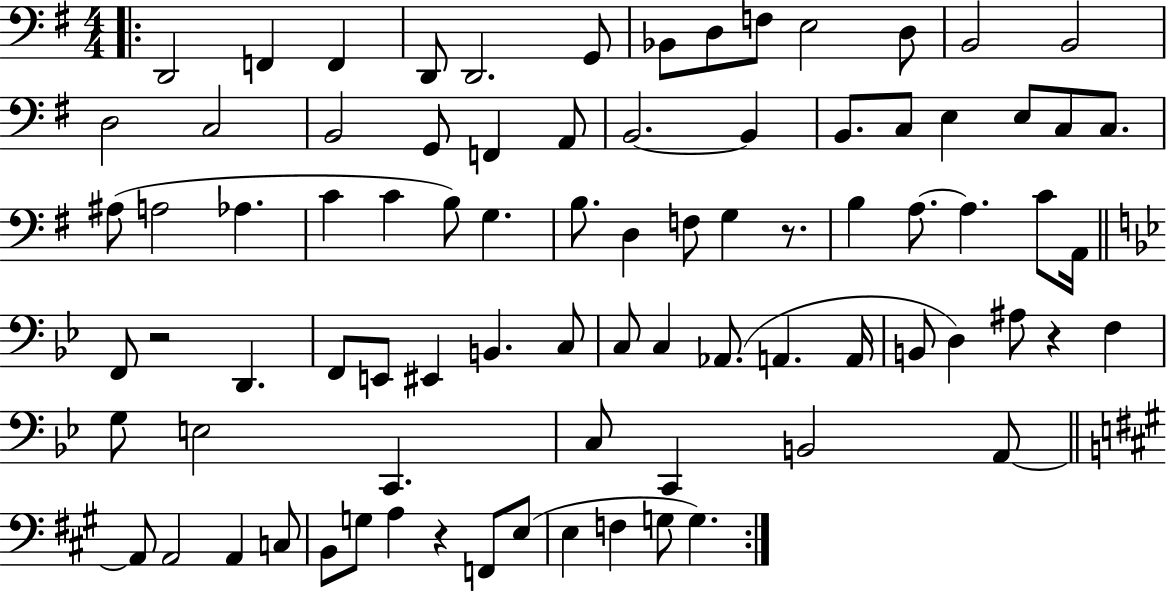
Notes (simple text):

D2/h F2/q F2/q D2/e D2/h. G2/e Bb2/e D3/e F3/e E3/h D3/e B2/h B2/h D3/h C3/h B2/h G2/e F2/q A2/e B2/h. B2/q B2/e. C3/e E3/q E3/e C3/e C3/e. A#3/e A3/h Ab3/q. C4/q C4/q B3/e G3/q. B3/e. D3/q F3/e G3/q R/e. B3/q A3/e. A3/q. C4/e A2/s F2/e R/h D2/q. F2/e E2/e E#2/q B2/q. C3/e C3/e C3/q Ab2/e. A2/q. A2/s B2/e D3/q A#3/e R/q F3/q G3/e E3/h C2/q. C3/e C2/q B2/h A2/e A2/e A2/h A2/q C3/e B2/e G3/e A3/q R/q F2/e E3/e E3/q F3/q G3/e G3/q.